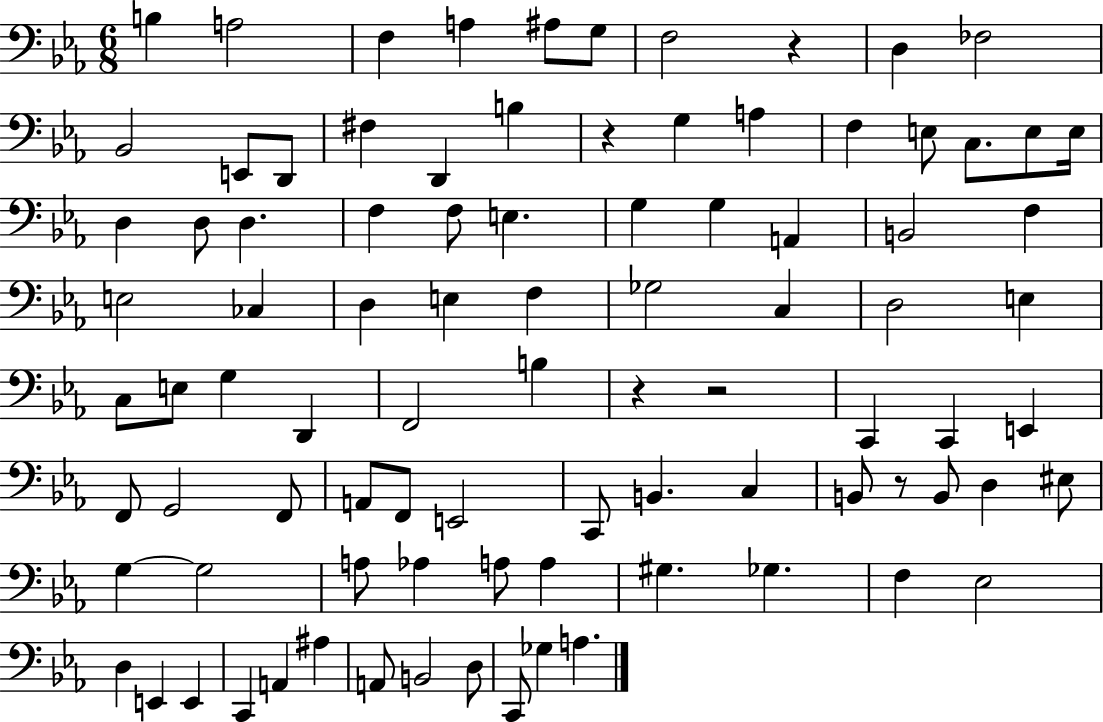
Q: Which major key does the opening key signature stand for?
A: Eb major